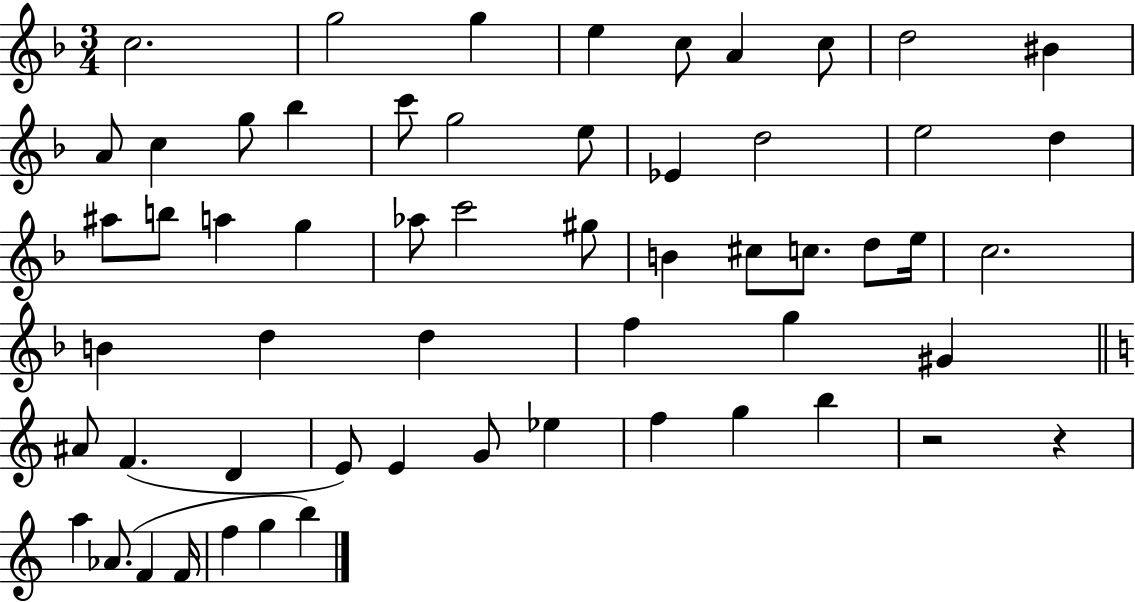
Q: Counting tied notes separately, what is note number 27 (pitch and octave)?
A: G#5